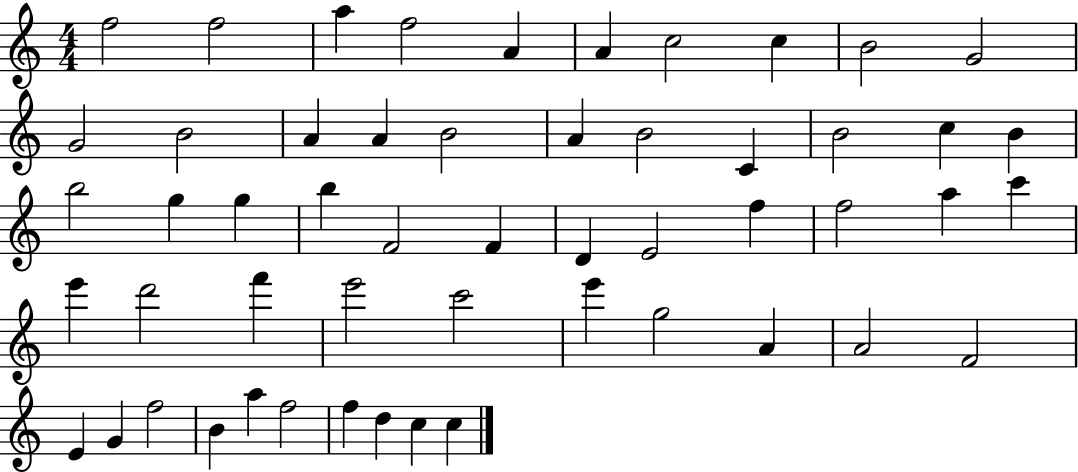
{
  \clef treble
  \numericTimeSignature
  \time 4/4
  \key c \major
  f''2 f''2 | a''4 f''2 a'4 | a'4 c''2 c''4 | b'2 g'2 | \break g'2 b'2 | a'4 a'4 b'2 | a'4 b'2 c'4 | b'2 c''4 b'4 | \break b''2 g''4 g''4 | b''4 f'2 f'4 | d'4 e'2 f''4 | f''2 a''4 c'''4 | \break e'''4 d'''2 f'''4 | e'''2 c'''2 | e'''4 g''2 a'4 | a'2 f'2 | \break e'4 g'4 f''2 | b'4 a''4 f''2 | f''4 d''4 c''4 c''4 | \bar "|."
}